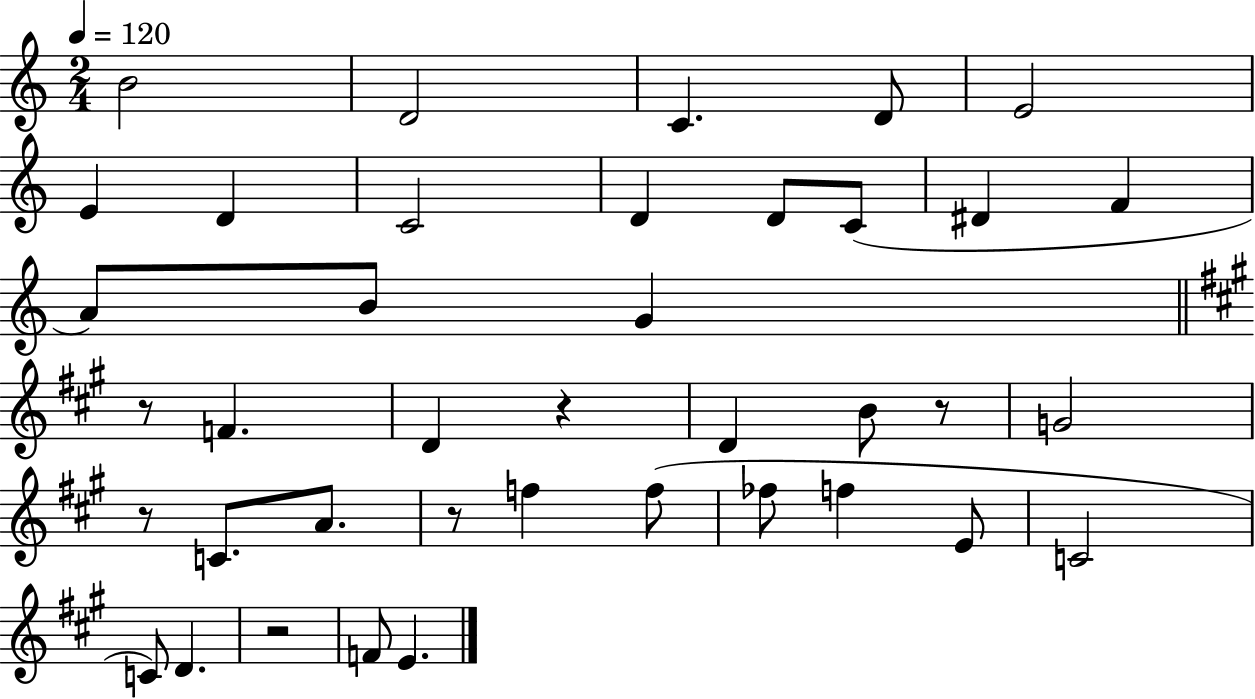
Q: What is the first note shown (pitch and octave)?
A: B4